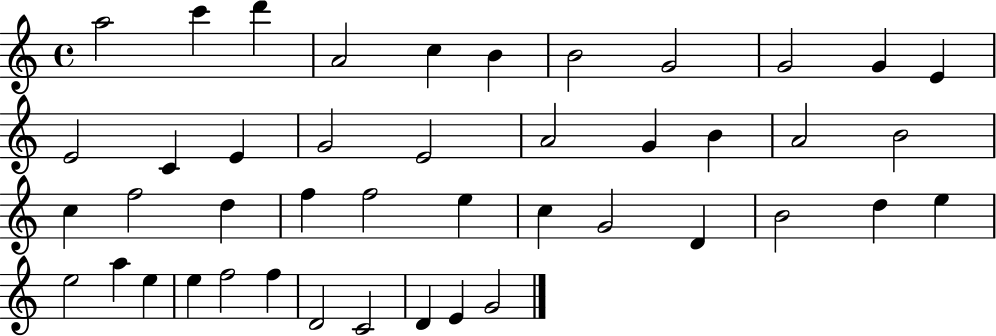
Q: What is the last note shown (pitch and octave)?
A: G4